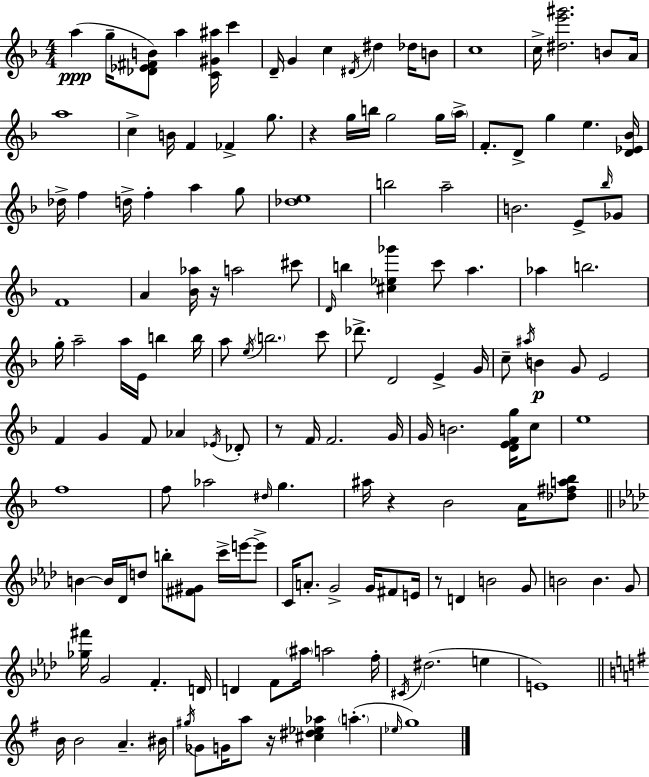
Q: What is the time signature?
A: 4/4